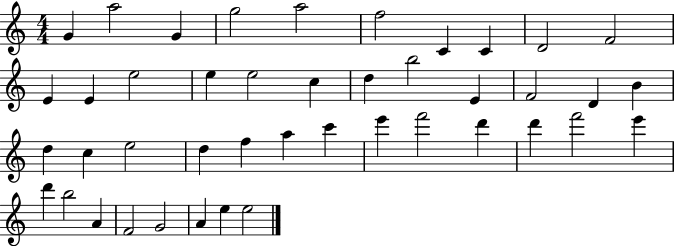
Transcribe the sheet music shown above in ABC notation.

X:1
T:
M:4/4
L:1/8
K:C
G2 a4 G2 | g4 a4 | f4 C2 C2 | D4 F4 |
E2 E2 e4 | e2 e4 c2 | d2 b4 E2 | F4 D2 B2 |
d2 c2 e4 | d2 f2 a2 c'2 | e'2 f'4 d'2 | d'2 f'4 e'2 |
d'2 b4 A2 | F4 G4 | A2 e2 e4 |]